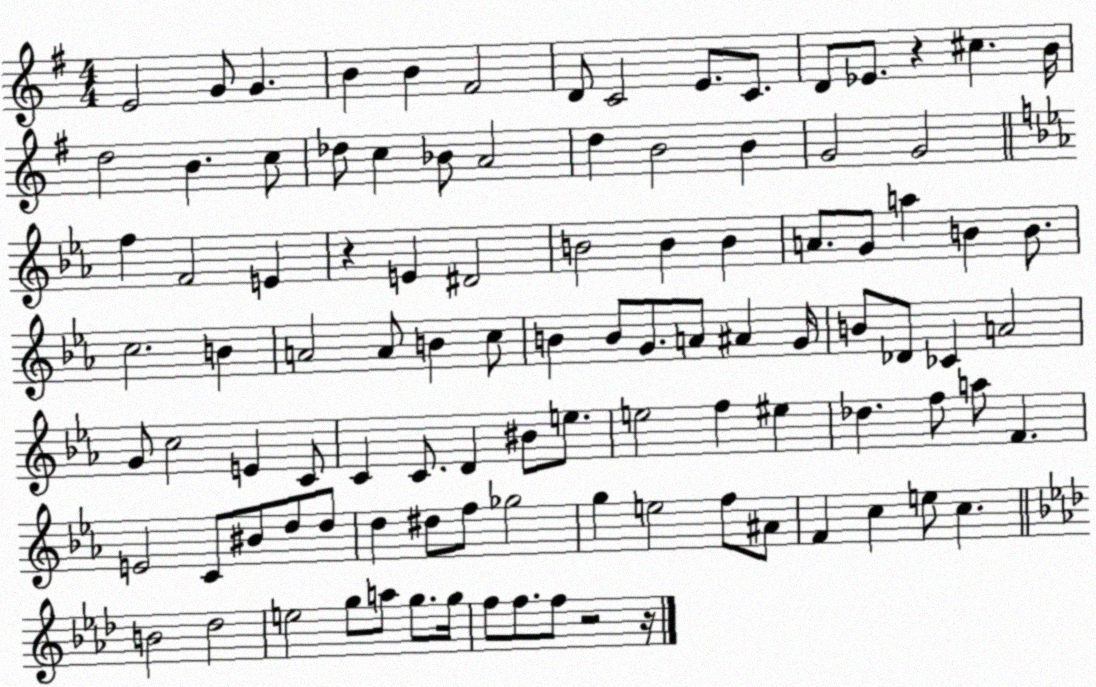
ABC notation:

X:1
T:
M:4/4
L:1/8
K:G
E4 G G3 | B2 B2 F4 | D C4 E3/2 C3/2 | D _E3/2 z2 ^c3 B/2 |
d4 B3 c | _d c2 _B A4 | d2 B4 B2 | G4 G4 ||
K:Eb
f2 F4 =E2 | z2 =E2 ^D4 | =B4 =B2 =B2 | =A3/2 G =a2 =B2 =B3/2 |
c6 =B2 | =A4 =A =B2 c | =B2 =B G3/2 =A ^A2 G/2 | =B _D _C2 =A4 |
G c4 =E2 C | C2 C3/2 D2 ^B =e3/2 | =e4 f2 ^e2 | _d3 f =a F3 |
=E4 C ^B d d | d2 ^d f _g4 | g2 =e4 f ^A | F2 c2 =e c3 ||
K:Ab
=B4 d4 | =e4 g =a g3/2 g/2 | f f3/2 f z4 z/2 |]